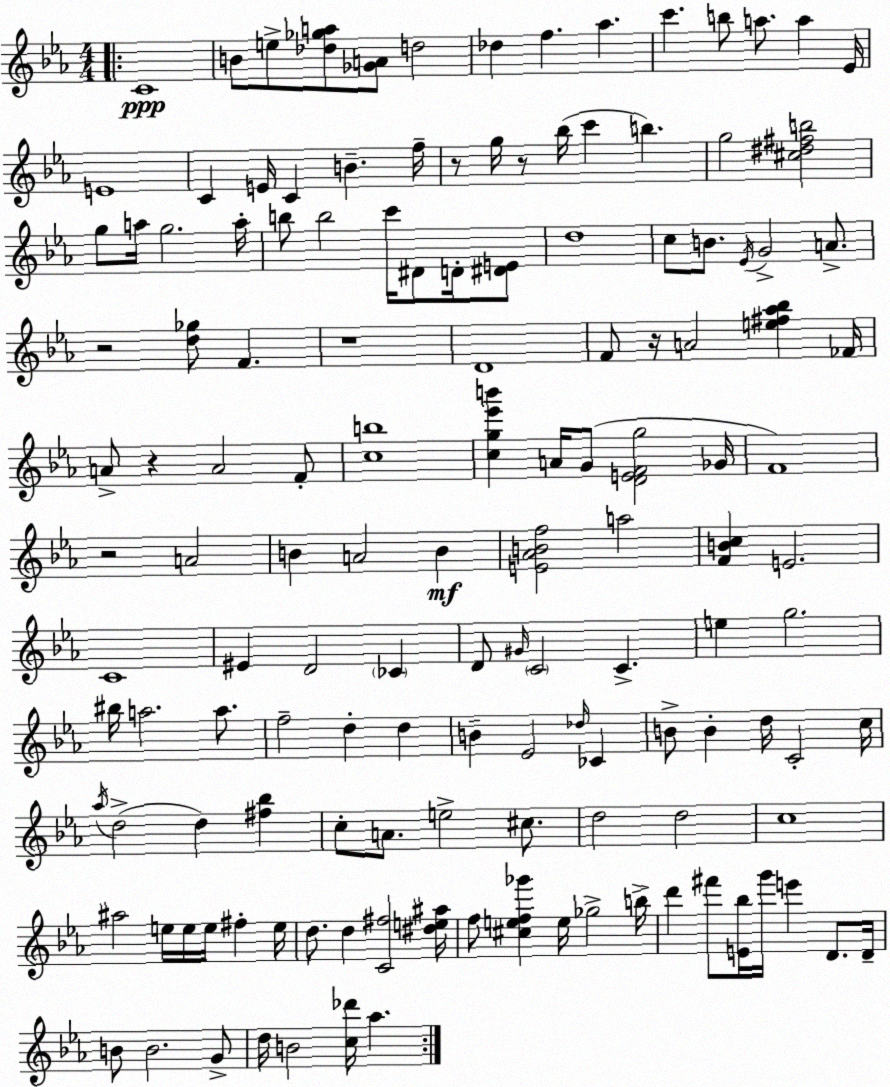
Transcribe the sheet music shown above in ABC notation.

X:1
T:
M:4/4
L:1/8
K:Eb
|: !ppp!C8 | =B !accent!=e [_d_g=a] [_G=A] =d4 | _d2 f3 a3 | c'3 =b =a3/2 =a2 E/2 |
=E8 | C2 =E/2 C2 !tenuto!=B3 !tenuto!f/2 | z g/2 z (b/2 c'2 =b3) | g4 [^c^d^f=b]4 |
g =a/2 g6 .=a/2 | =b =b4 c'/2 ^D .=D/2 [^D=E] | d8 | c =B3/2 {/E/2} !accent!G4 !accent!=A3/2 |
z4 [d_g] F3 | z8 | D8 | F z/2 =A4 [=e^f_ab]2 _F/2 |
!accent!=A z2 =A4 .F | [c=b]8 | [cge'=b']2 =A/2 (G [D=EFg]4 _G/2 | F8) |
z4 =A4 | =B2 =A4 !mf!=B2 | [=EA=Bf]4 =a4 | [F=Bc]2 =E6 |
C8 | ^E2 D4 _C2 | D {^G/2} C4 !accent!C3 | =e2 g6 |
^b/2 =a6 =a3/2 | !tenuto!f4 .d2 d2 | !tenuto!=B2 E4 {_d/2} _C2 | !accent!=B .=B2 d/2 .C4 c/2 |
{/a/2} (!accent!d4 d2) [^fb]2 | .c =A3/2 !accent!=e4 ^c3/2 | d4 d4 | c8 |
^a4 =e/2 =e/2 =e/2 .^f2 =e/2 | d3/2 d2 [C^f]4 [^d=e^a]/2 | f [^c=ef_g']2 =e/2 !accent!_g4 !accent!=b/2 | d'2 ^f' [=Eb]/2 g'/2 =e'2 D3/2 !tenuto!D/2 |
=B =B6 !accent!G | d/2 =B4 [c_d']/2 a3 :|